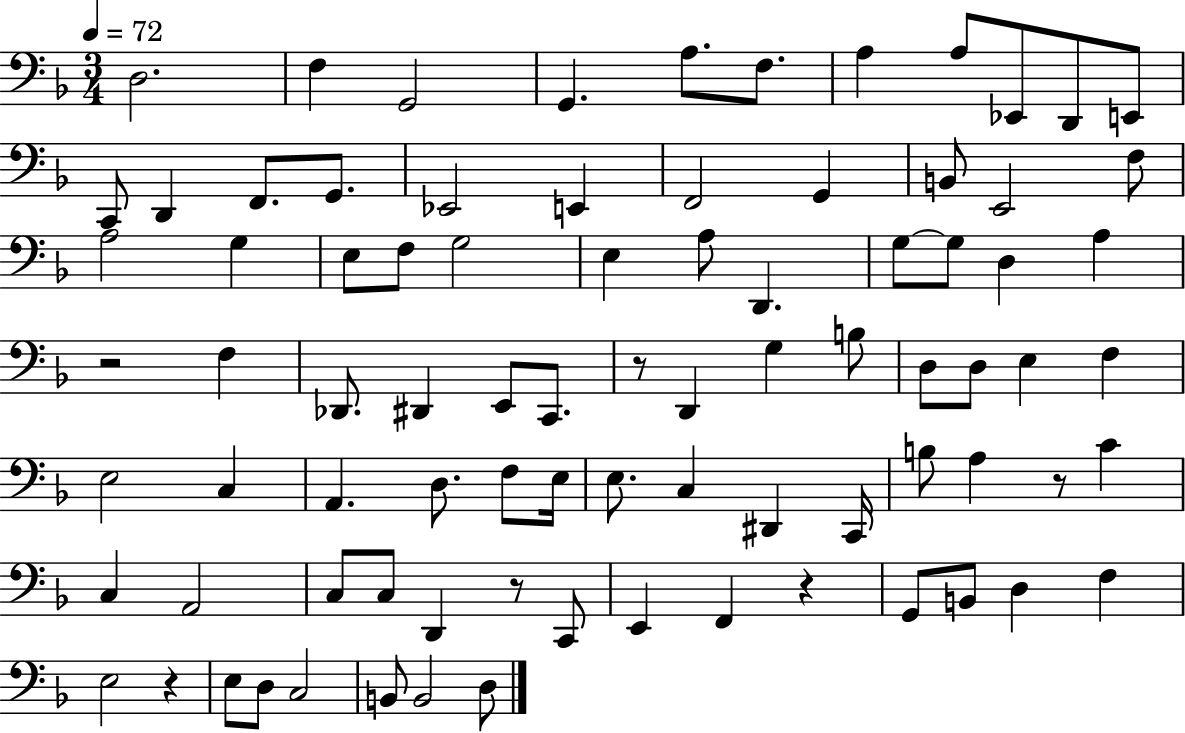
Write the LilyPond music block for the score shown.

{
  \clef bass
  \numericTimeSignature
  \time 3/4
  \key f \major
  \tempo 4 = 72
  d2. | f4 g,2 | g,4. a8. f8. | a4 a8 ees,8 d,8 e,8 | \break c,8 d,4 f,8. g,8. | ees,2 e,4 | f,2 g,4 | b,8 e,2 f8 | \break a2 g4 | e8 f8 g2 | e4 a8 d,4. | g8~ g8 d4 a4 | \break r2 f4 | des,8. dis,4 e,8 c,8. | r8 d,4 g4 b8 | d8 d8 e4 f4 | \break e2 c4 | a,4. d8. f8 e16 | e8. c4 dis,4 c,16 | b8 a4 r8 c'4 | \break c4 a,2 | c8 c8 d,4 r8 c,8 | e,4 f,4 r4 | g,8 b,8 d4 f4 | \break e2 r4 | e8 d8 c2 | b,8 b,2 d8 | \bar "|."
}